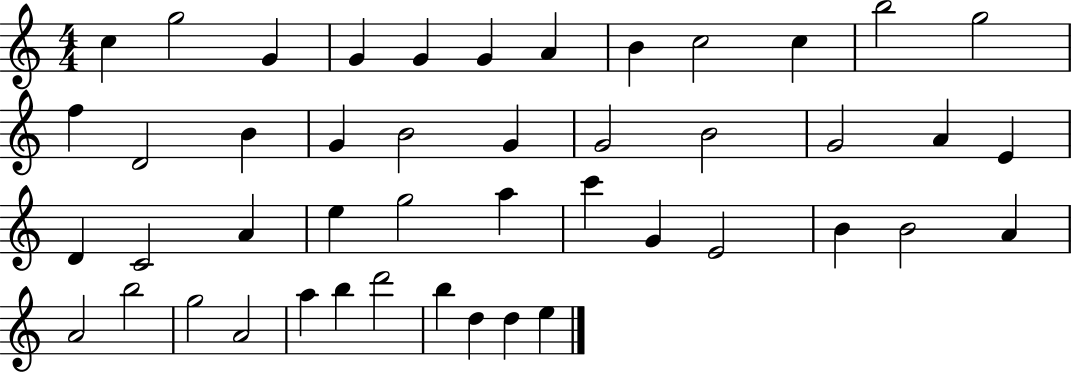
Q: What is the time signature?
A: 4/4